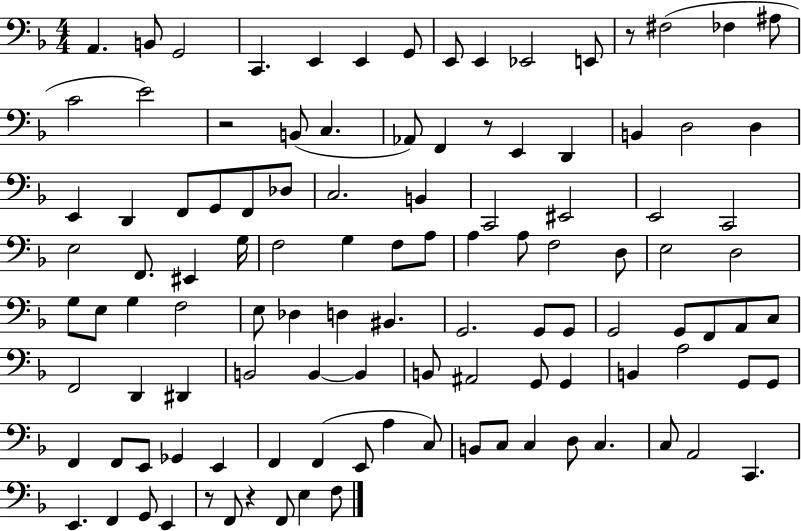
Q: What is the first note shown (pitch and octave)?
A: A2